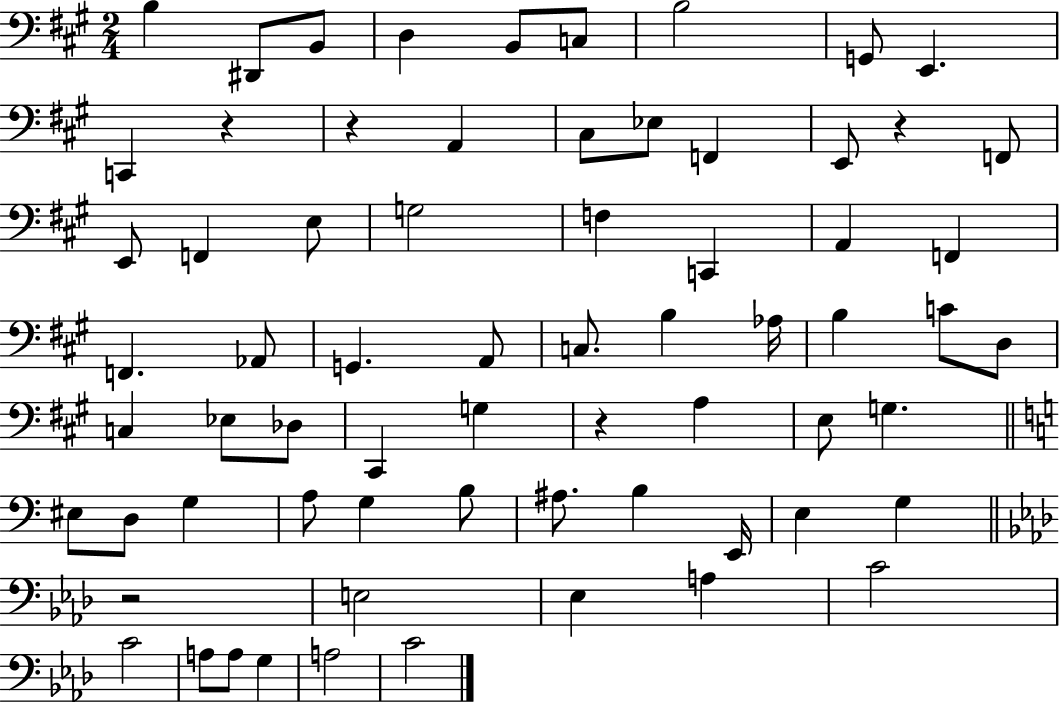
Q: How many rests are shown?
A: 5